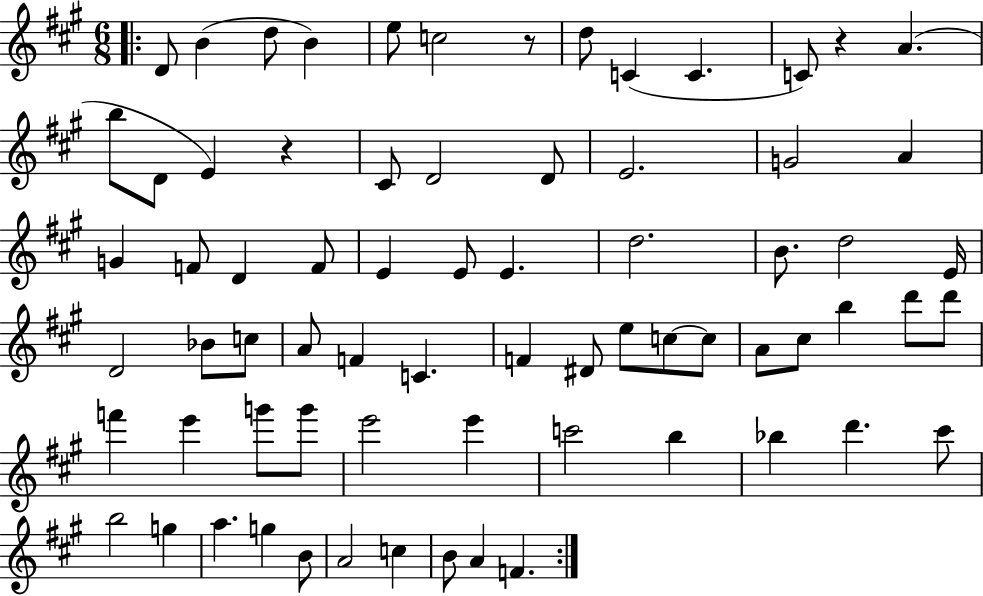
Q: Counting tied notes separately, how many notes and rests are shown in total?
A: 71